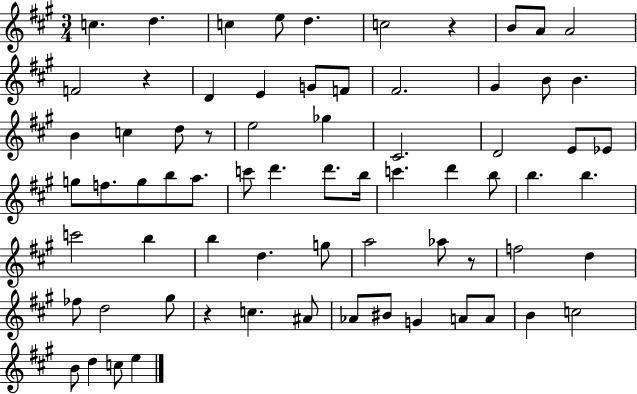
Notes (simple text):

C5/q. D5/q. C5/q E5/e D5/q. C5/h R/q B4/e A4/e A4/h F4/h R/q D4/q E4/q G4/e F4/e F#4/h. G#4/q B4/e B4/q. B4/q C5/q D5/e R/e E5/h Gb5/q C#4/h. D4/h E4/e Eb4/e G5/e F5/e. G5/e B5/e A5/e. C6/e D6/q. D6/e. B5/s C6/q. D6/q B5/e B5/q. B5/q. C6/h B5/q B5/q D5/q. G5/e A5/h Ab5/e R/e F5/h D5/q Fb5/e D5/h G#5/e R/q C5/q. A#4/e Ab4/e B#4/e G4/q A4/e A4/e B4/q C5/h B4/e D5/q C5/e E5/q